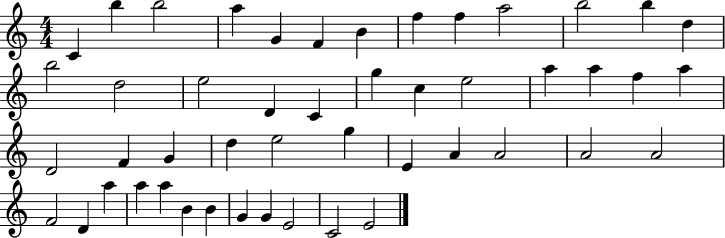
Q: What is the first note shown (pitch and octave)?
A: C4